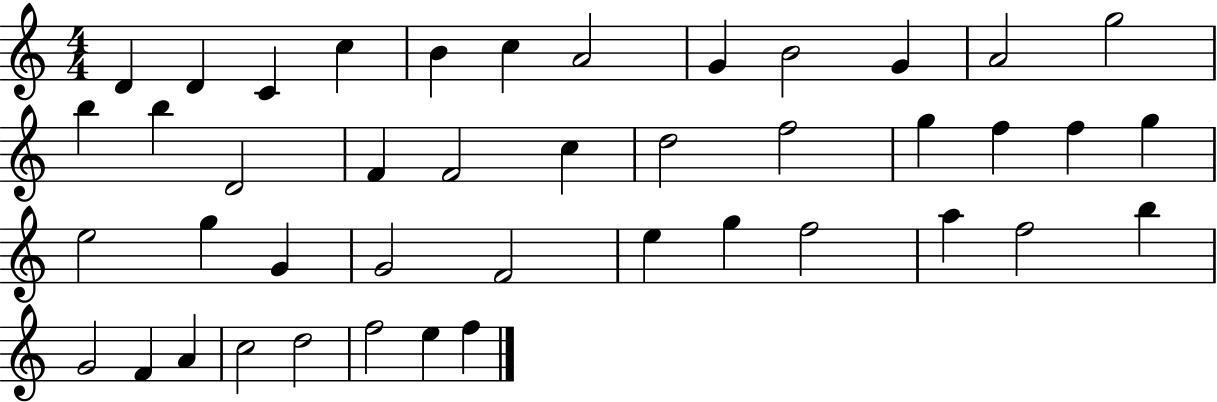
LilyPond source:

{
  \clef treble
  \numericTimeSignature
  \time 4/4
  \key c \major
  d'4 d'4 c'4 c''4 | b'4 c''4 a'2 | g'4 b'2 g'4 | a'2 g''2 | \break b''4 b''4 d'2 | f'4 f'2 c''4 | d''2 f''2 | g''4 f''4 f''4 g''4 | \break e''2 g''4 g'4 | g'2 f'2 | e''4 g''4 f''2 | a''4 f''2 b''4 | \break g'2 f'4 a'4 | c''2 d''2 | f''2 e''4 f''4 | \bar "|."
}